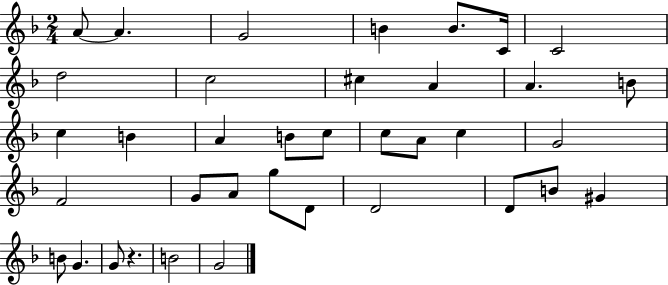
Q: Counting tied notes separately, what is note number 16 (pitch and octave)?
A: A4